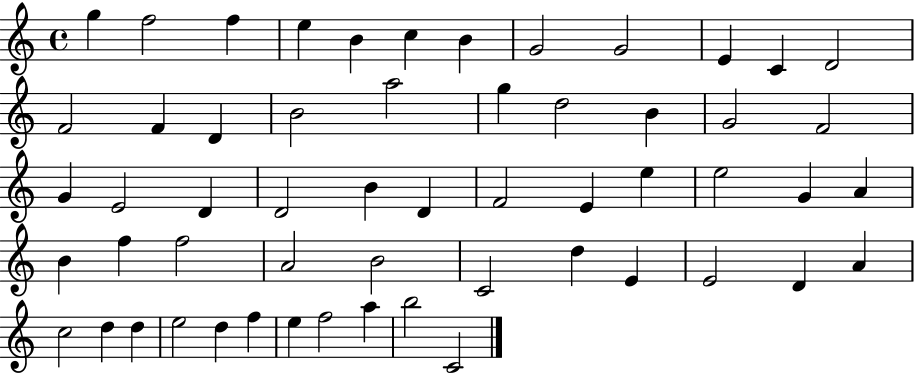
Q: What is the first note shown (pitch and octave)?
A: G5